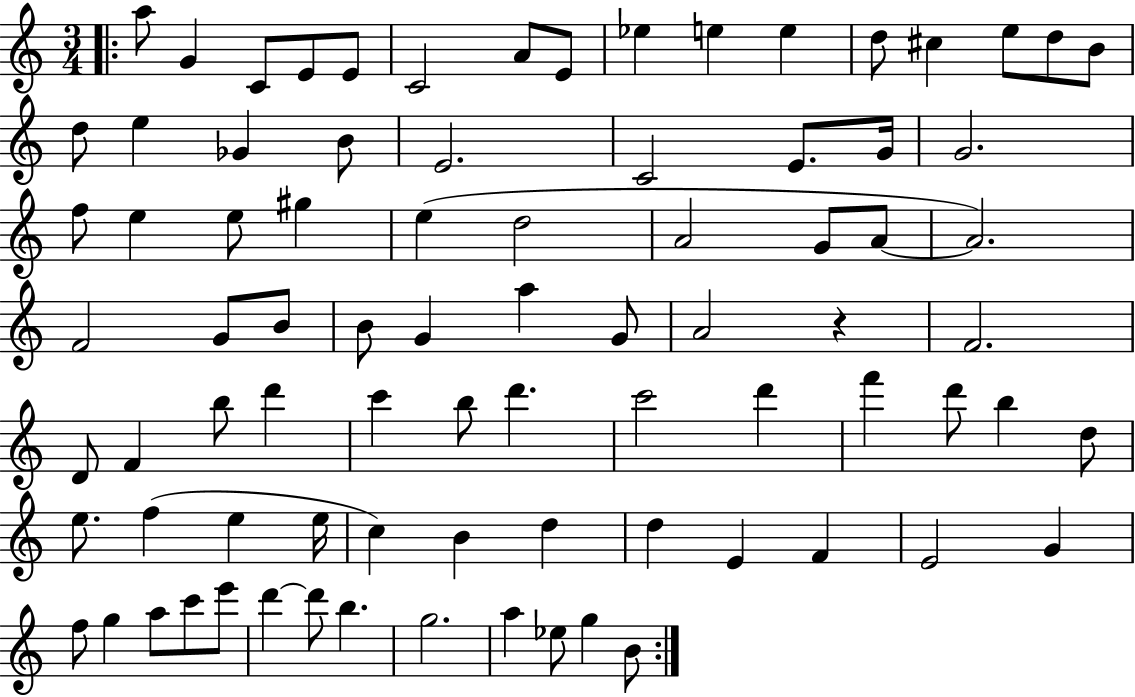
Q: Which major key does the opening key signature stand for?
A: C major